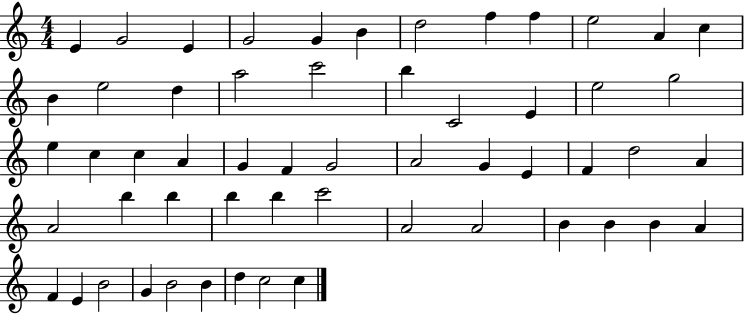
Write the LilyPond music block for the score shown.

{
  \clef treble
  \numericTimeSignature
  \time 4/4
  \key c \major
  e'4 g'2 e'4 | g'2 g'4 b'4 | d''2 f''4 f''4 | e''2 a'4 c''4 | \break b'4 e''2 d''4 | a''2 c'''2 | b''4 c'2 e'4 | e''2 g''2 | \break e''4 c''4 c''4 a'4 | g'4 f'4 g'2 | a'2 g'4 e'4 | f'4 d''2 a'4 | \break a'2 b''4 b''4 | b''4 b''4 c'''2 | a'2 a'2 | b'4 b'4 b'4 a'4 | \break f'4 e'4 b'2 | g'4 b'2 b'4 | d''4 c''2 c''4 | \bar "|."
}